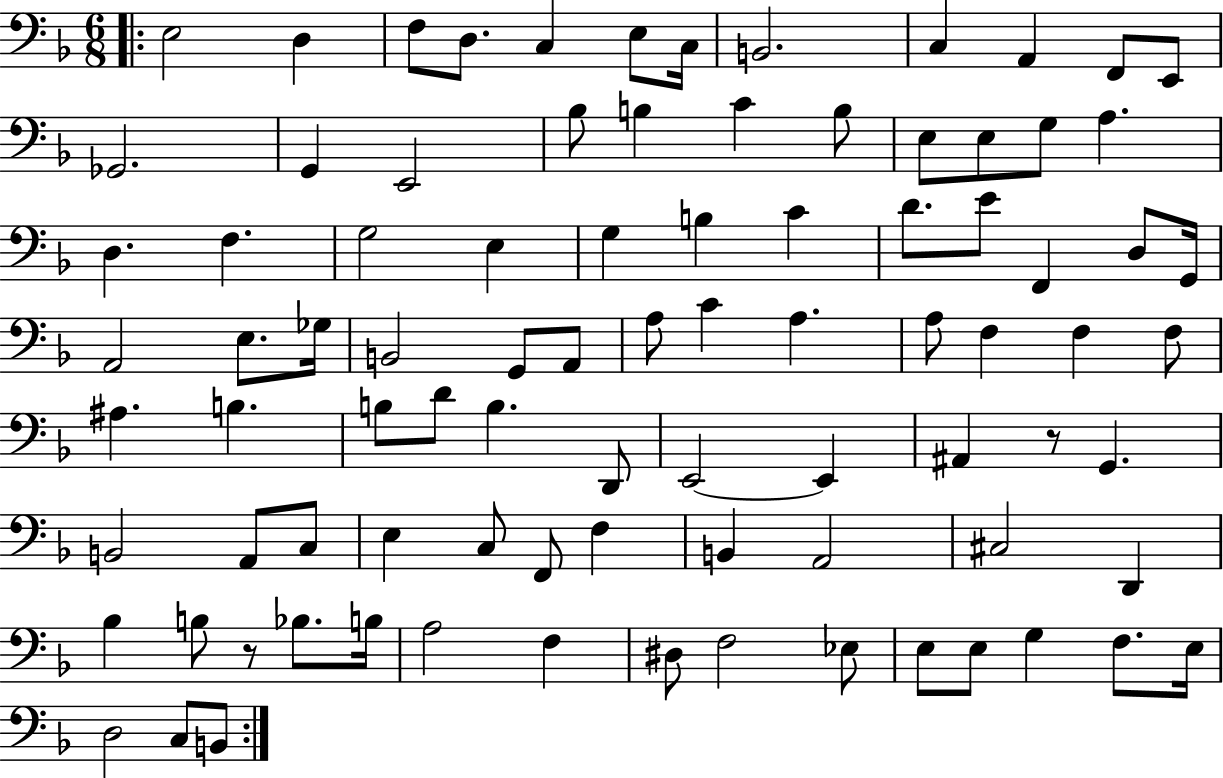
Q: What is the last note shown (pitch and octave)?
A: B2